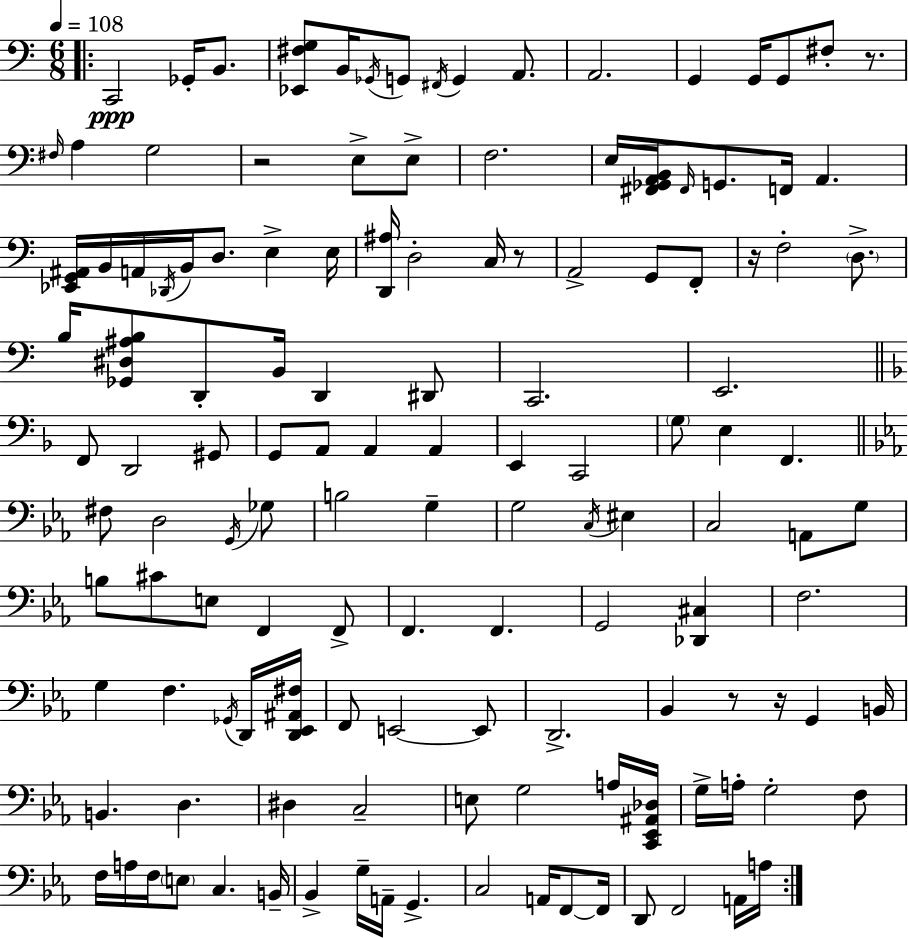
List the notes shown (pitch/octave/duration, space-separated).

C2/h Gb2/s B2/e. [Eb2,F#3,G3]/e B2/s {Gb2/s} G2/e {F#2/s} G2/q A2/e. A2/h. G2/q G2/s G2/e F#3/e R/e. {F#3/s} A3/q G3/h R/h E3/e E3/e F3/h. E3/s [F#2,Gb2,A2,B2]/s {F#2/s} G2/e. F2/s A2/q. [Eb2,G2,A#2]/s B2/s A2/s {Db2/s} B2/s D3/e. E3/q E3/s [D2,A#3]/s D3/h C3/s R/e A2/h G2/e F2/e R/s F3/h D3/e. B3/s [Gb2,D#3,A#3,B3]/e D2/e B2/s D2/q D#2/e C2/h. E2/h. F2/e D2/h G#2/e G2/e A2/e A2/q A2/q E2/q C2/h G3/e E3/q F2/q. F#3/e D3/h {G2/s} Gb3/e B3/h G3/q G3/h {C3/s} E#3/q C3/h A2/e G3/e B3/e C#4/e E3/e F2/q F2/e F2/q. F2/q. G2/h [Db2,C#3]/q F3/h. G3/q F3/q. {Gb2/s} D2/s [D2,Eb2,A#2,F#3]/s F2/e E2/h E2/e D2/h. Bb2/q R/e R/s G2/q B2/s B2/q. D3/q. D#3/q C3/h E3/e G3/h A3/s [C2,Eb2,A#2,Db3]/s G3/s A3/s G3/h F3/e F3/s A3/s F3/s E3/e C3/q. B2/s Bb2/q G3/s A2/s G2/q. C3/h A2/s F2/e F2/s D2/e F2/h A2/s A3/s